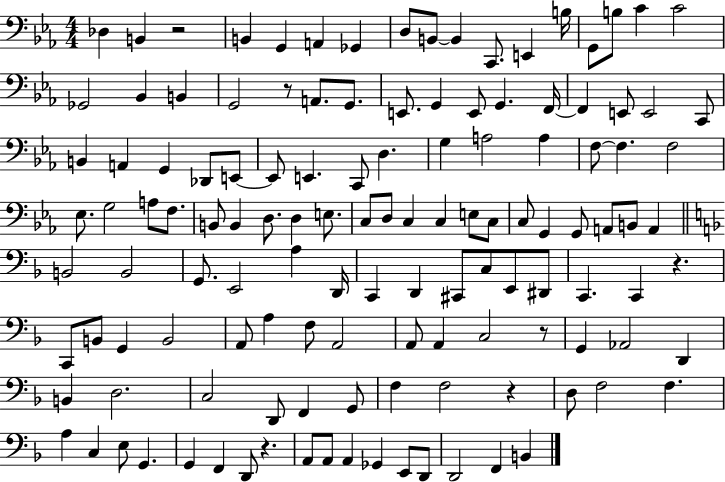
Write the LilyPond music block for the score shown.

{
  \clef bass
  \numericTimeSignature
  \time 4/4
  \key ees \major
  des4 b,4 r2 | b,4 g,4 a,4 ges,4 | d8 b,8~ b,4 c,8. e,4 b16 | g,8 b8 c'4 c'2 | \break ges,2 bes,4 b,4 | g,2 r8 a,8. g,8. | e,8. g,4 e,8 g,4. f,16~ | f,4 e,8 e,2 c,8 | \break b,4 a,4 g,4 des,8 e,8~ | e,8 e,4. c,8 d4. | g4 a2 a4 | f8~ f4. f2 | \break ees8. g2 a8 f8. | b,8 b,4 d8. d4 e8. | c8 d8 c4 c4 e8 c8 | c8 g,4 g,8 a,8 b,8 a,4 | \break \bar "||" \break \key f \major b,2 b,2 | g,8. e,2 a4 d,16 | c,4 d,4 cis,8 c8 e,8 dis,8 | c,4. c,4 r4. | \break c,8 b,8 g,4 b,2 | a,8 a4 f8 a,2 | a,8 a,4 c2 r8 | g,4 aes,2 d,4 | \break b,4 d2. | c2 d,8 f,4 g,8 | f4 f2 r4 | d8 f2 f4. | \break a4 c4 e8 g,4. | g,4 f,4 d,8 r4. | a,8 a,8 a,4 ges,4 e,8 d,8 | d,2 f,4 b,4 | \break \bar "|."
}